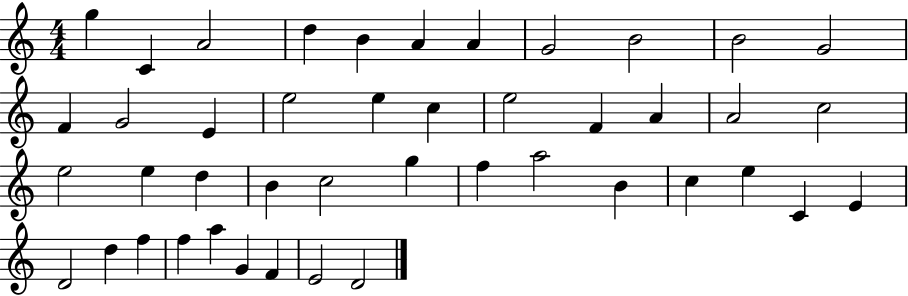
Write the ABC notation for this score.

X:1
T:
M:4/4
L:1/8
K:C
g2 C2 A4 | d2 B2 A2 A2 | G4 B4 | B4 G4 |
F2 G4 E2 | e4 e2 c2 | e4 F2 A2 | A4 c4 |
e4 e2 d2 | B2 c4 g2 | f2 a4 B2 | c2 e2 C2 E2 |
D4 d2 f2 | f2 a2 G2 F2 | E4 D4 |]